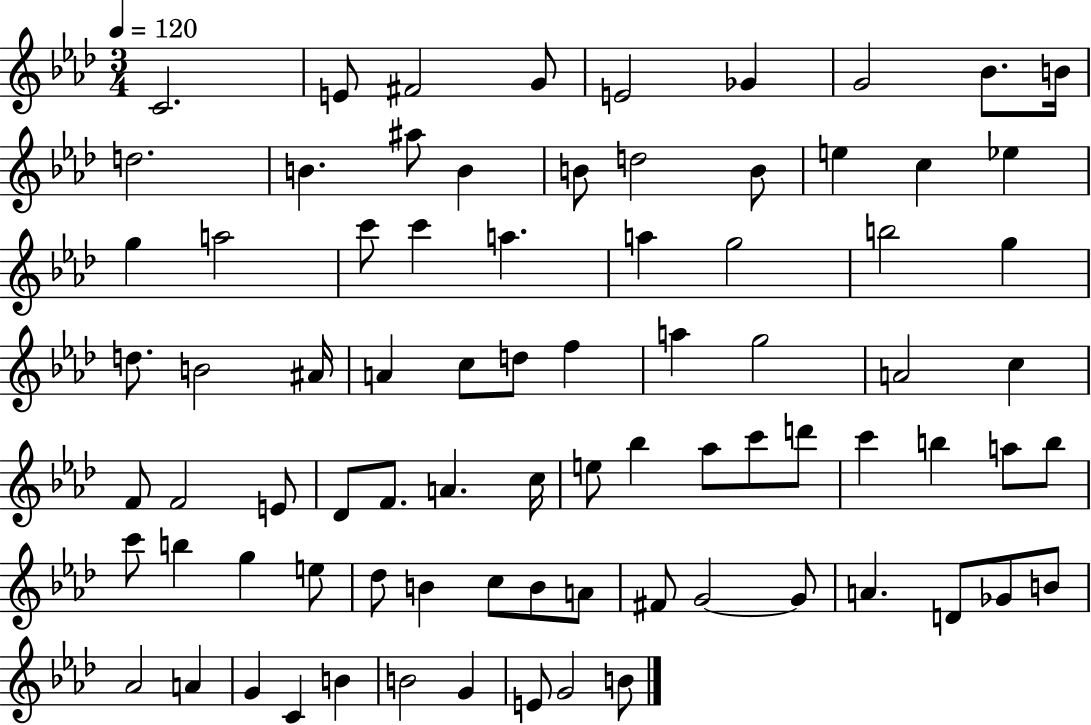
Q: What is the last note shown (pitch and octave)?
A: B4